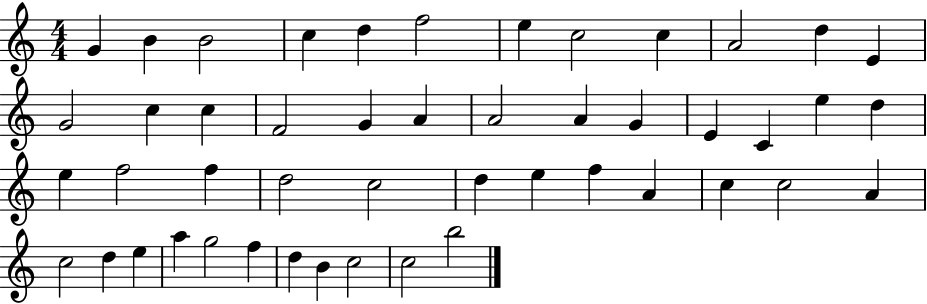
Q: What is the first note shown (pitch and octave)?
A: G4